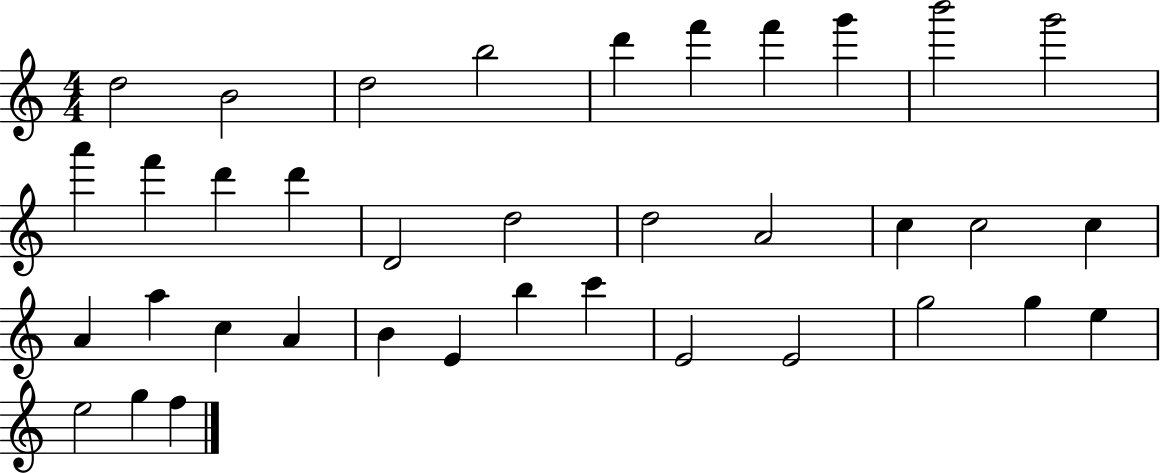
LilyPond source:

{
  \clef treble
  \numericTimeSignature
  \time 4/4
  \key c \major
  d''2 b'2 | d''2 b''2 | d'''4 f'''4 f'''4 g'''4 | b'''2 g'''2 | \break a'''4 f'''4 d'''4 d'''4 | d'2 d''2 | d''2 a'2 | c''4 c''2 c''4 | \break a'4 a''4 c''4 a'4 | b'4 e'4 b''4 c'''4 | e'2 e'2 | g''2 g''4 e''4 | \break e''2 g''4 f''4 | \bar "|."
}